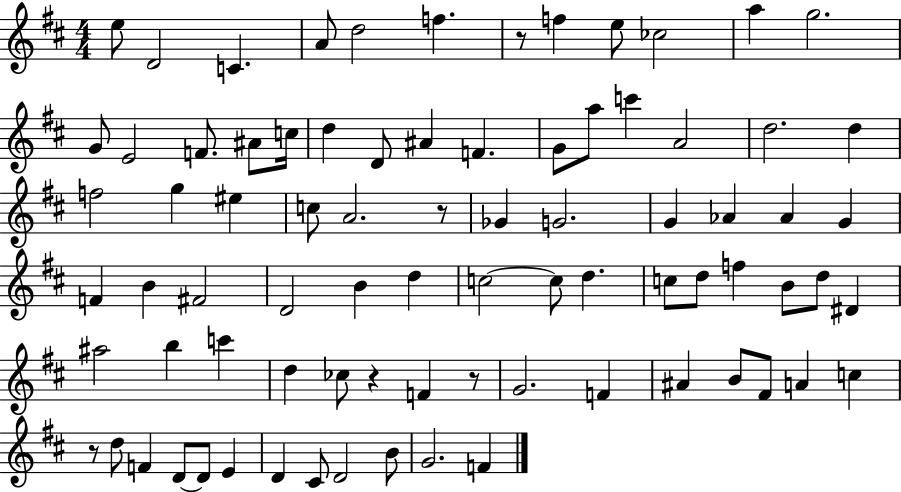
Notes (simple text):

E5/e D4/h C4/q. A4/e D5/h F5/q. R/e F5/q E5/e Cb5/h A5/q G5/h. G4/e E4/h F4/e. A#4/e C5/s D5/q D4/e A#4/q F4/q. G4/e A5/e C6/q A4/h D5/h. D5/q F5/h G5/q E#5/q C5/e A4/h. R/e Gb4/q G4/h. G4/q Ab4/q Ab4/q G4/q F4/q B4/q F#4/h D4/h B4/q D5/q C5/h C5/e D5/q. C5/e D5/e F5/q B4/e D5/e D#4/q A#5/h B5/q C6/q D5/q Cb5/e R/q F4/q R/e G4/h. F4/q A#4/q B4/e F#4/e A4/q C5/q R/e D5/e F4/q D4/e D4/e E4/q D4/q C#4/e D4/h B4/e G4/h. F4/q